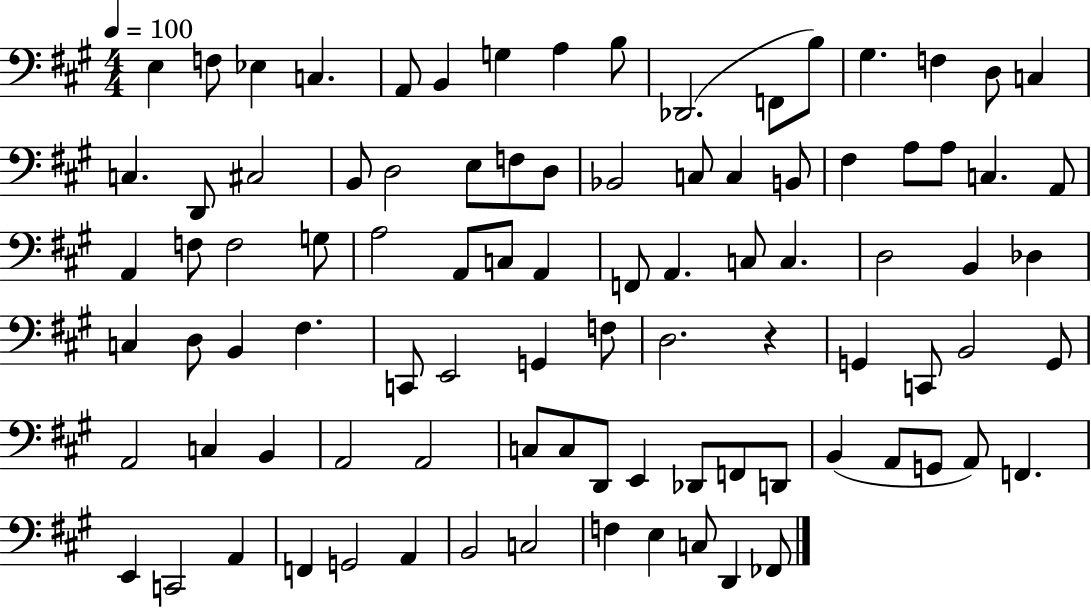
E3/q F3/e Eb3/q C3/q. A2/e B2/q G3/q A3/q B3/e Db2/h. F2/e B3/e G#3/q. F3/q D3/e C3/q C3/q. D2/e C#3/h B2/e D3/h E3/e F3/e D3/e Bb2/h C3/e C3/q B2/e F#3/q A3/e A3/e C3/q. A2/e A2/q F3/e F3/h G3/e A3/h A2/e C3/e A2/q F2/e A2/q. C3/e C3/q. D3/h B2/q Db3/q C3/q D3/e B2/q F#3/q. C2/e E2/h G2/q F3/e D3/h. R/q G2/q C2/e B2/h G2/e A2/h C3/q B2/q A2/h A2/h C3/e C3/e D2/e E2/q Db2/e F2/e D2/e B2/q A2/e G2/e A2/e F2/q. E2/q C2/h A2/q F2/q G2/h A2/q B2/h C3/h F3/q E3/q C3/e D2/q Fb2/e